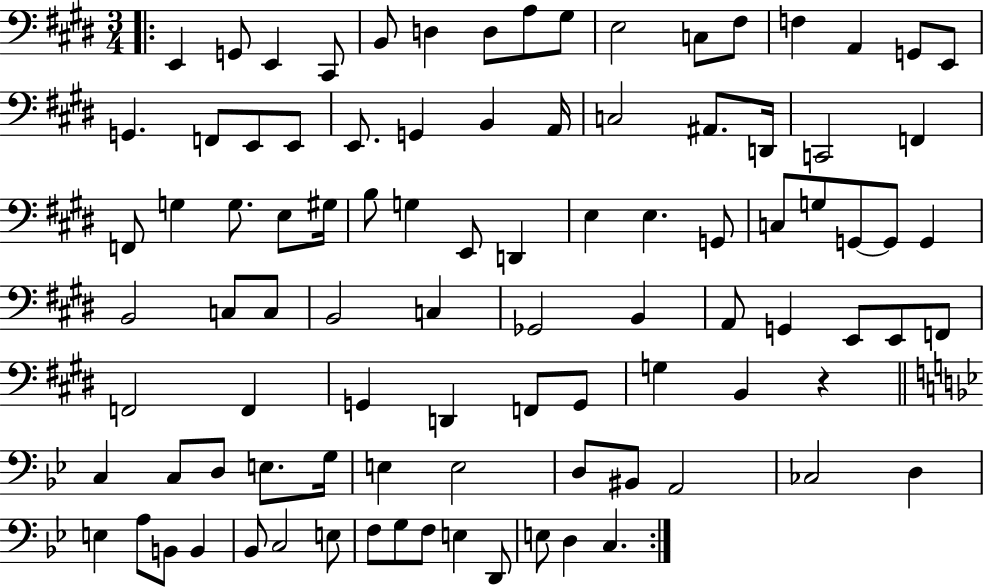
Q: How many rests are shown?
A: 1